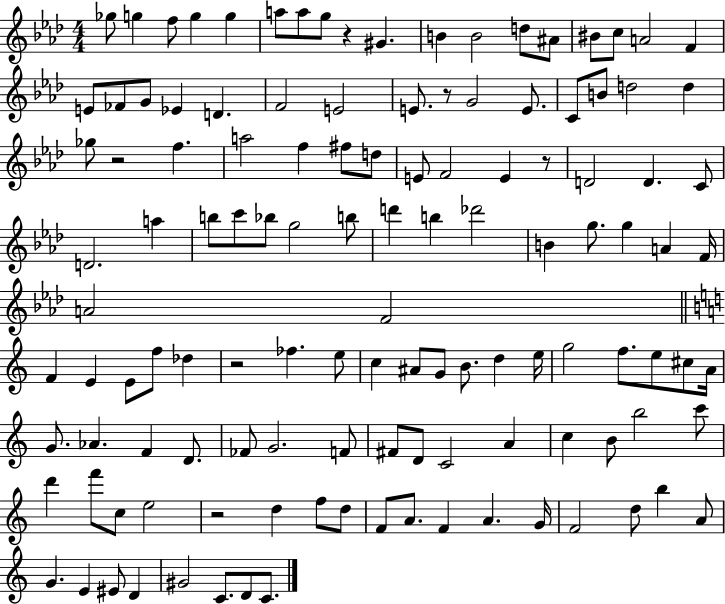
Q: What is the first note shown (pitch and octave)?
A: Gb5